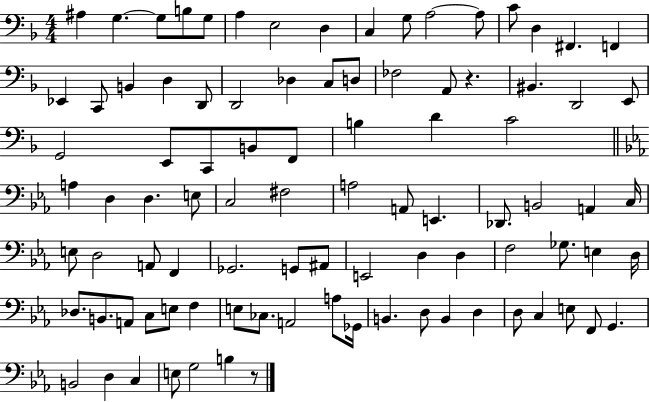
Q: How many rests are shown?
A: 2